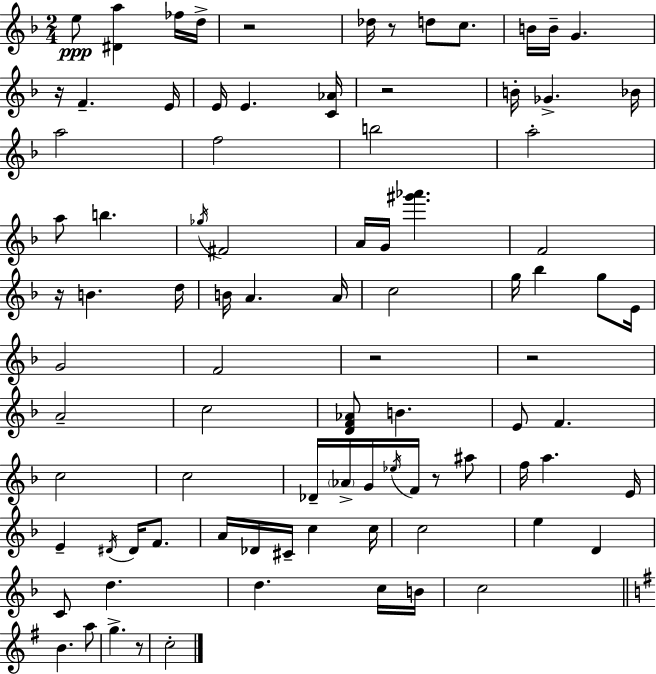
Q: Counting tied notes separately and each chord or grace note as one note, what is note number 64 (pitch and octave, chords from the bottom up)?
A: A4